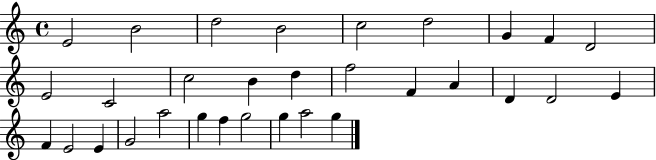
E4/h B4/h D5/h B4/h C5/h D5/h G4/q F4/q D4/h E4/h C4/h C5/h B4/q D5/q F5/h F4/q A4/q D4/q D4/h E4/q F4/q E4/h E4/q G4/h A5/h G5/q F5/q G5/h G5/q A5/h G5/q